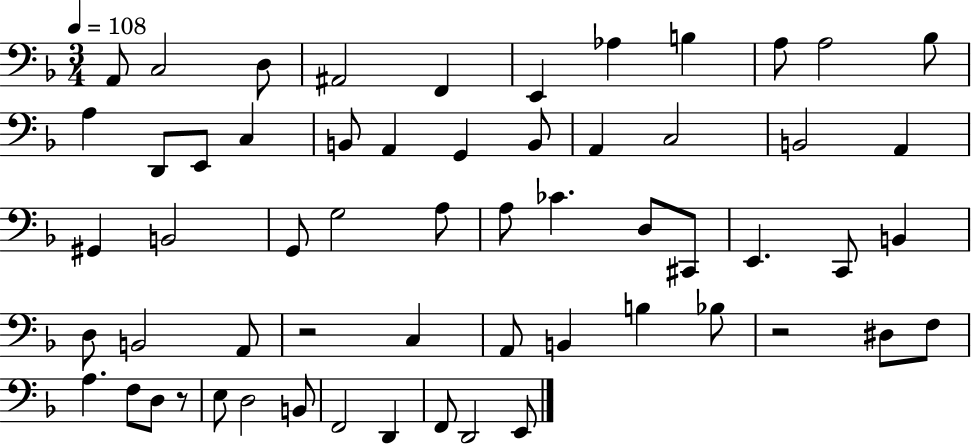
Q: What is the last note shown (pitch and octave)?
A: E2